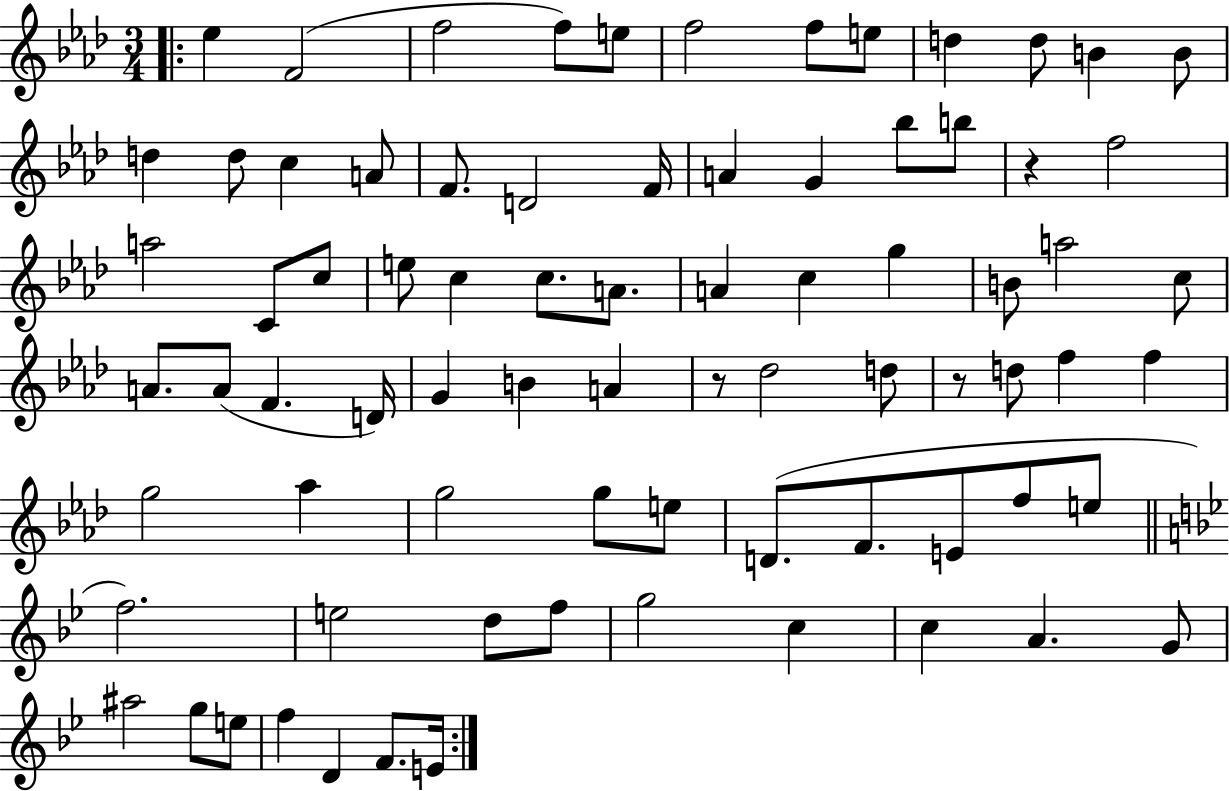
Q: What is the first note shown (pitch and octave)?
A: Eb5